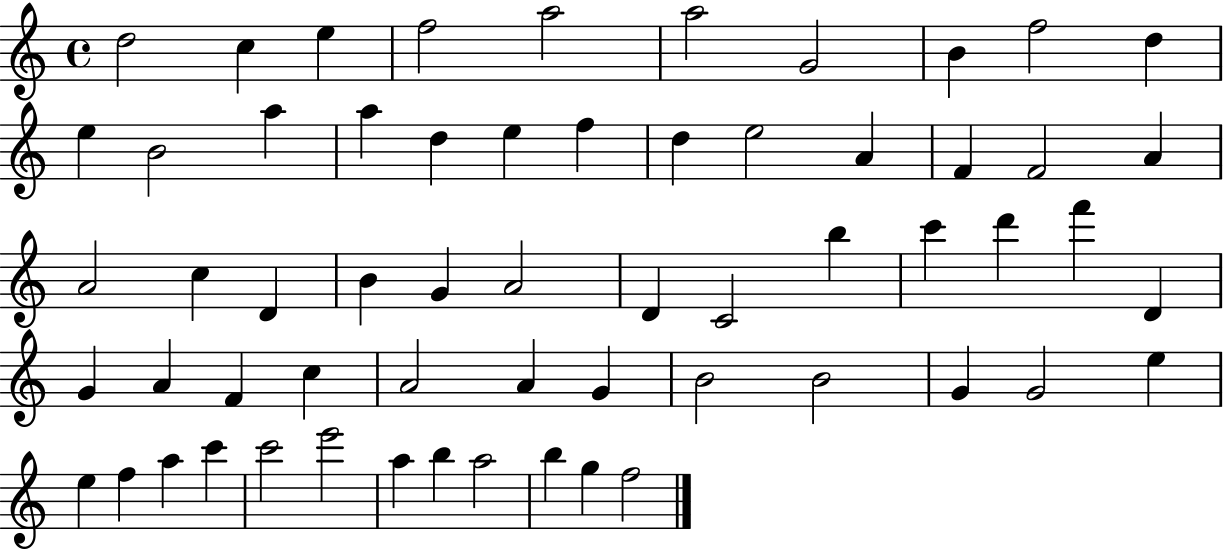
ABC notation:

X:1
T:
M:C
L:1/8
K:C
d4 c2 e2 | f4 a4 | a4 G4 | B2 f4 d2 |
e2 B4 a2 | a2 d2 e2 f2 | d2 e4 A2 | F2 F4 A2 |
A4 c2 D2 | B2 G2 A4 | D2 C4 b2 | c'2 d'2 f'2 D2 |
G2 A2 F2 c2 | A4 A2 G2 | B4 B4 | G2 G4 e2 |
e2 f2 a2 c'2 | c'4 e'4 | a2 b2 a4 | b2 g2 f4 |]